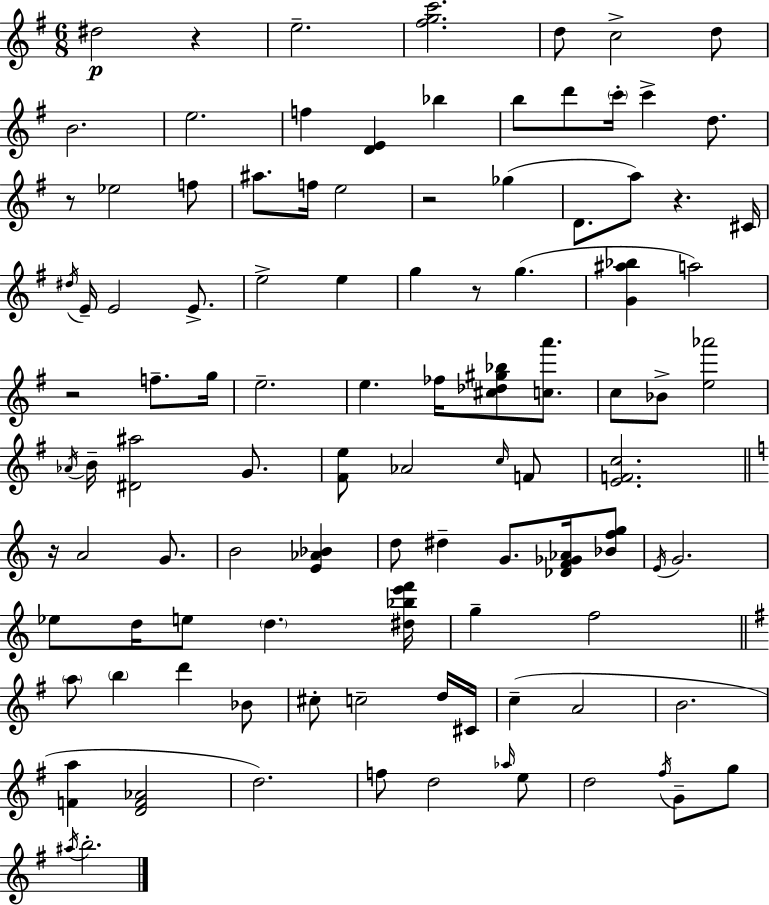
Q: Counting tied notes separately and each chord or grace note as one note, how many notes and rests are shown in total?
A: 103